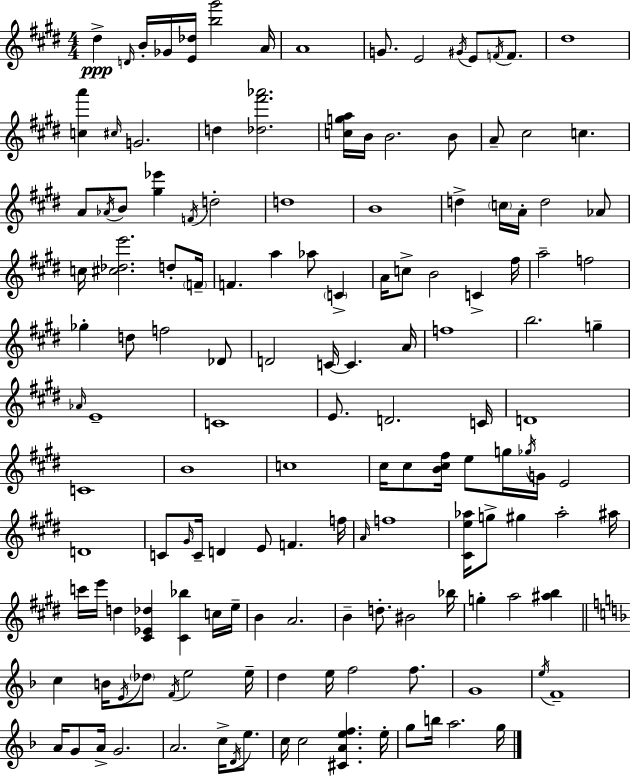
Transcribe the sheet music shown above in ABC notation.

X:1
T:
M:4/4
L:1/8
K:E
!ppp!!accent!d2 {=D/2} .B/2 _G/2 [E_d]/2 [b^g']4 A/2 | A8 | =G3/2 E4 {/^G/2} E {/=F/2} =F3/2 | d8 |
[=ca']2 {^c/2} =G6 | =d2 [_df'_a']6 | [=c=ga]/2 B/2 B6 B | !tenuto!A c4 =c3 |
A {/_A/2} B [g_e']2 {/=F/2} .=d4 | =d8 | B8 | !accent!=d2 =c/2 .A/2 =d4 _A |
=c/2 [^c_de']6 .=d !tenuto!=F/2 | =F3 a2 _a !accent!=C2 | A/2 !accent!=c B4 !accent!=C2 f/2 | !tenuto!a4 =f4 |
._g2 =d =f4 _D | =D4 =C/2- =C3 A/2 | =f8 | b6 !tenuto!=g2 |
{_A/2} !tenuto!E8 | =C8 | E3/2 =D6 =C/2 | =D8 |
=C8 | B8 | =c8 | c/2 c [Bcf]/2 e =g/2 {/_g/2} =G/2 E4 |
=D8 | =C {G/2} !tenuto!=C/2 =D2 E =F3 =f/2 | {A/2} =f8 | [Ce_a]/2 !accent!=g ^g2 ._a4 ^a/2 |
=c'/2 e'/2 =d2 [^C_E_d]2 [^C_b]2 =c/2 !tenuto!=e/2 | B2 A6 | !tenuto!B2 .=d3/2 ^B4 _b/2 | .=g2 a4 [^ab]2 ||
K:F
c2 =B/2 {/E/2} _d {/F/2} e4 !tenuto!e/2 | d2 e/2 f4 f3/2 | G8 | {/e/2} !tenuto!F8 |
A/2 G !accent!A/2 G6 | A6 !accent!c/2 {/D/2} e3/2 | c/2 c4 [^CAef]3 .e/2 | g =b/2 a6 g/2 |]